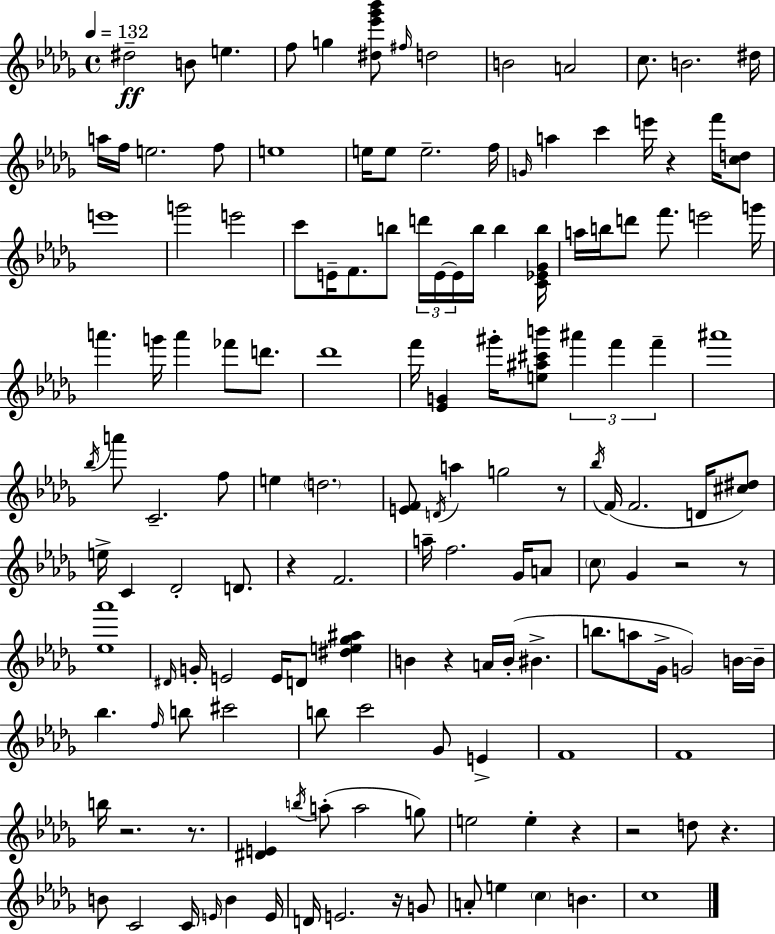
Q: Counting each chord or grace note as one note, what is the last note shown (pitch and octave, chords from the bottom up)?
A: C5